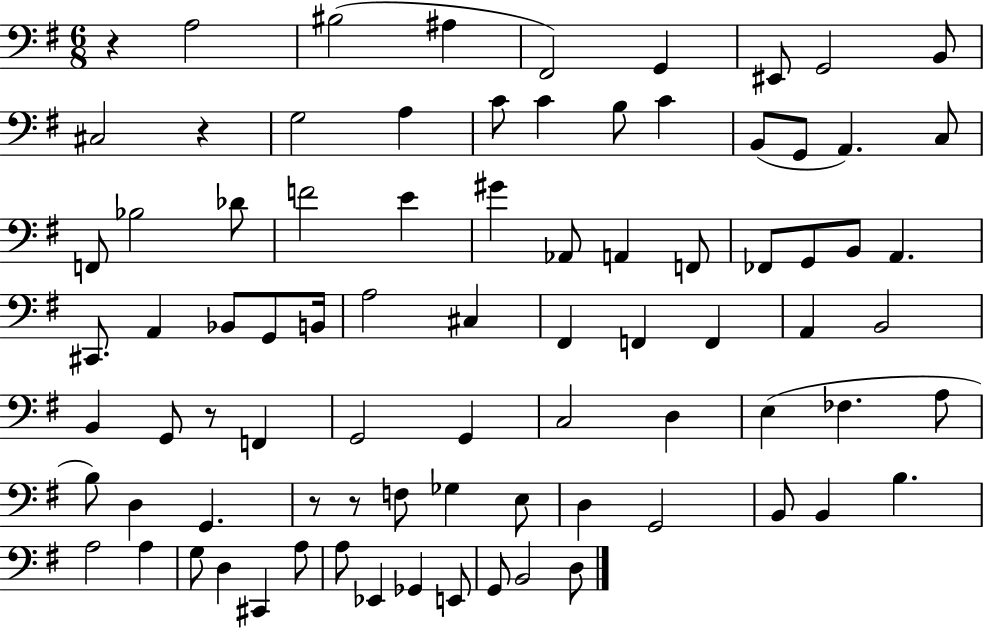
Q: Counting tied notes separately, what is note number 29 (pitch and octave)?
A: Fb2